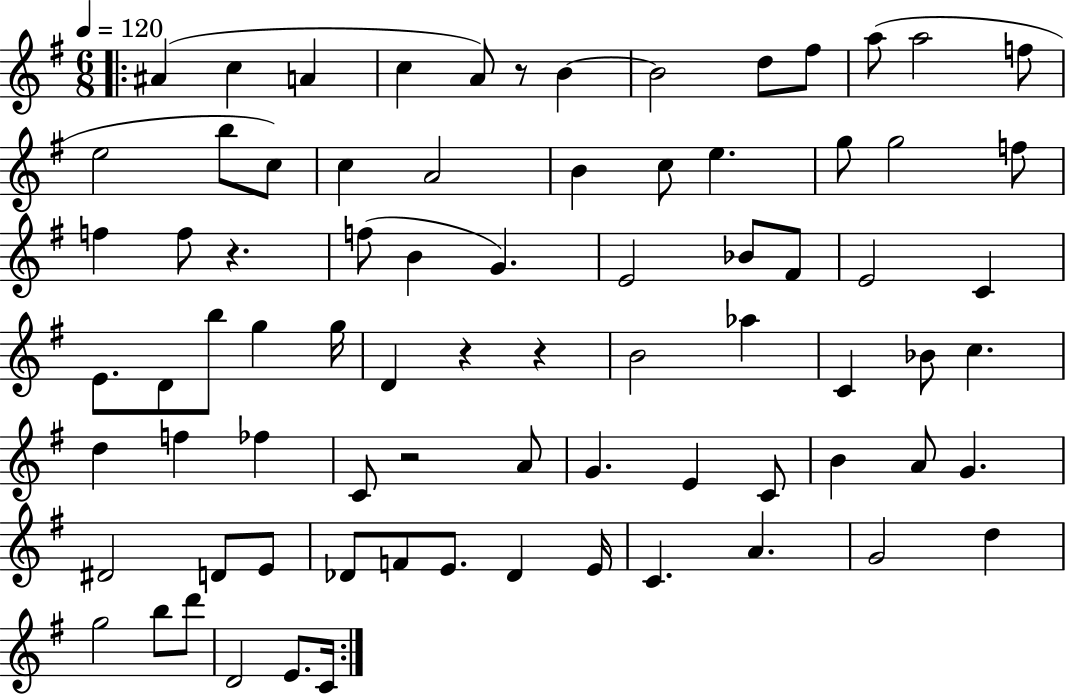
{
  \clef treble
  \numericTimeSignature
  \time 6/8
  \key g \major
  \tempo 4 = 120
  \repeat volta 2 { \bar ".|:" ais'4( c''4 a'4 | c''4 a'8) r8 b'4~ | b'2 d''8 fis''8 | a''8( a''2 f''8 | \break e''2 b''8 c''8) | c''4 a'2 | b'4 c''8 e''4. | g''8 g''2 f''8 | \break f''4 f''8 r4. | f''8( b'4 g'4.) | e'2 bes'8 fis'8 | e'2 c'4 | \break e'8. d'8 b''8 g''4 g''16 | d'4 r4 r4 | b'2 aes''4 | c'4 bes'8 c''4. | \break d''4 f''4 fes''4 | c'8 r2 a'8 | g'4. e'4 c'8 | b'4 a'8 g'4. | \break dis'2 d'8 e'8 | des'8 f'8 e'8. des'4 e'16 | c'4. a'4. | g'2 d''4 | \break g''2 b''8 d'''8 | d'2 e'8. c'16 | }
}